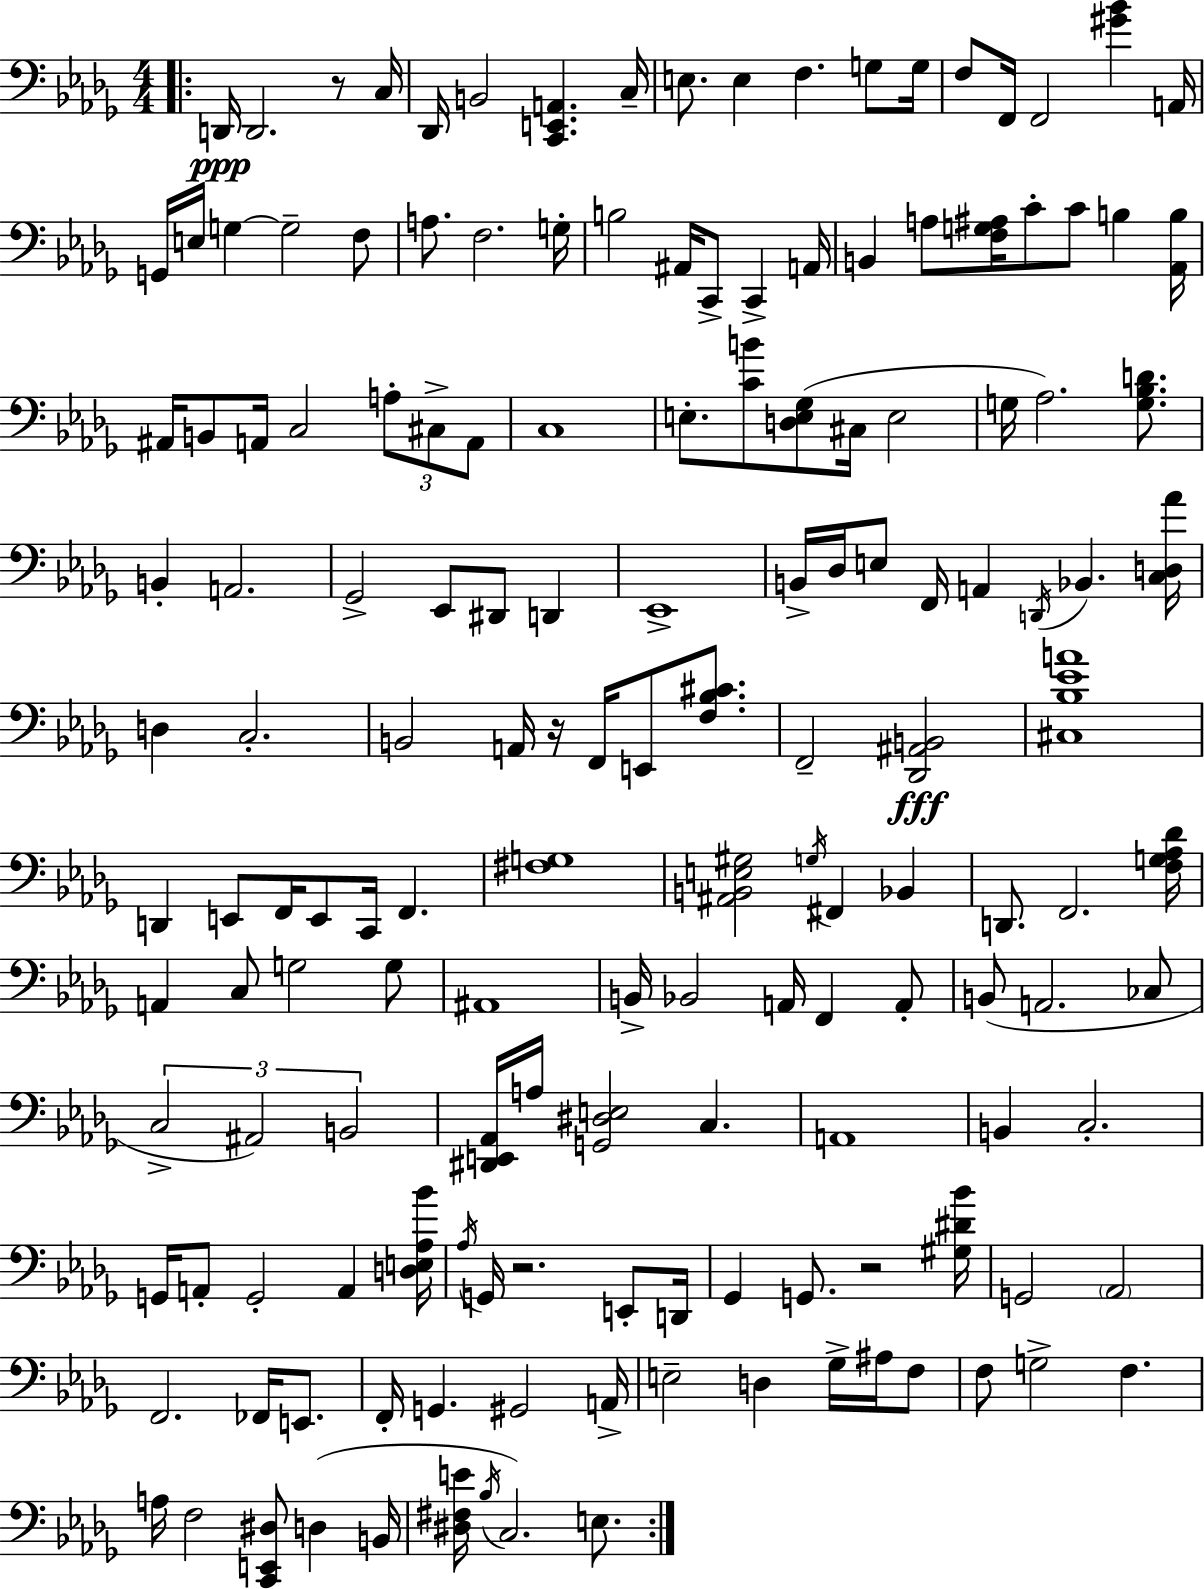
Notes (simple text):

D2/s D2/h. R/e C3/s Db2/s B2/h [C2,E2,A2]/q. C3/s E3/e. E3/q F3/q. G3/e G3/s F3/e F2/s F2/h [G#4,Bb4]/q A2/s G2/s E3/s G3/q G3/h F3/e A3/e. F3/h. G3/s B3/h A#2/s C2/e C2/q A2/s B2/q A3/e [F3,G3,A#3]/s C4/e C4/e B3/q [Ab2,B3]/s A#2/s B2/e A2/s C3/h 3(A3/e C#3/e A2/e) C3/w E3/e. [C4,B4]/e [D3,E3,Gb3]/e C#3/s E3/h G3/s Ab3/h. [G3,Bb3,D4]/e. B2/q A2/h. Gb2/h Eb2/e D#2/e D2/q Eb2/w B2/s Db3/s E3/e F2/s A2/q {D2/s} Bb2/q. [C3,D3,Ab4]/s D3/q C3/h. B2/h A2/s R/s F2/s E2/e [F3,Bb3,C#4]/e. F2/h [Db2,A#2,B2]/h [C#3,Bb3,Eb4,A4]/w D2/q E2/e F2/s E2/e C2/s F2/q. [F#3,G3]/w [A#2,B2,E3,G#3]/h {G3/s} F#2/q Bb2/q D2/e. F2/h. [F3,G3,Ab3,Db4]/s A2/q C3/e G3/h G3/e A#2/w B2/s Bb2/h A2/s F2/q A2/e B2/e A2/h. Cb3/e 3(C3/h A#2/h B2/h) [D#2,E2,Ab2]/s A3/s [G2,D#3,E3]/h C3/q. A2/w B2/q C3/h. G2/s A2/e G2/h A2/q [D3,E3,Ab3,Bb4]/s {Ab3/s} G2/s R/h. E2/e D2/s Gb2/q G2/e. R/h [G#3,D#4,Bb4]/s G2/h Ab2/h F2/h. Fb2/s E2/e. F2/s G2/q. G#2/h A2/s E3/h D3/q Gb3/s A#3/s F3/e F3/e G3/h F3/q. A3/s F3/h [C2,E2,D#3]/e D3/q B2/s [D#3,F#3,E4]/s {Bb3/s} C3/h. E3/e.